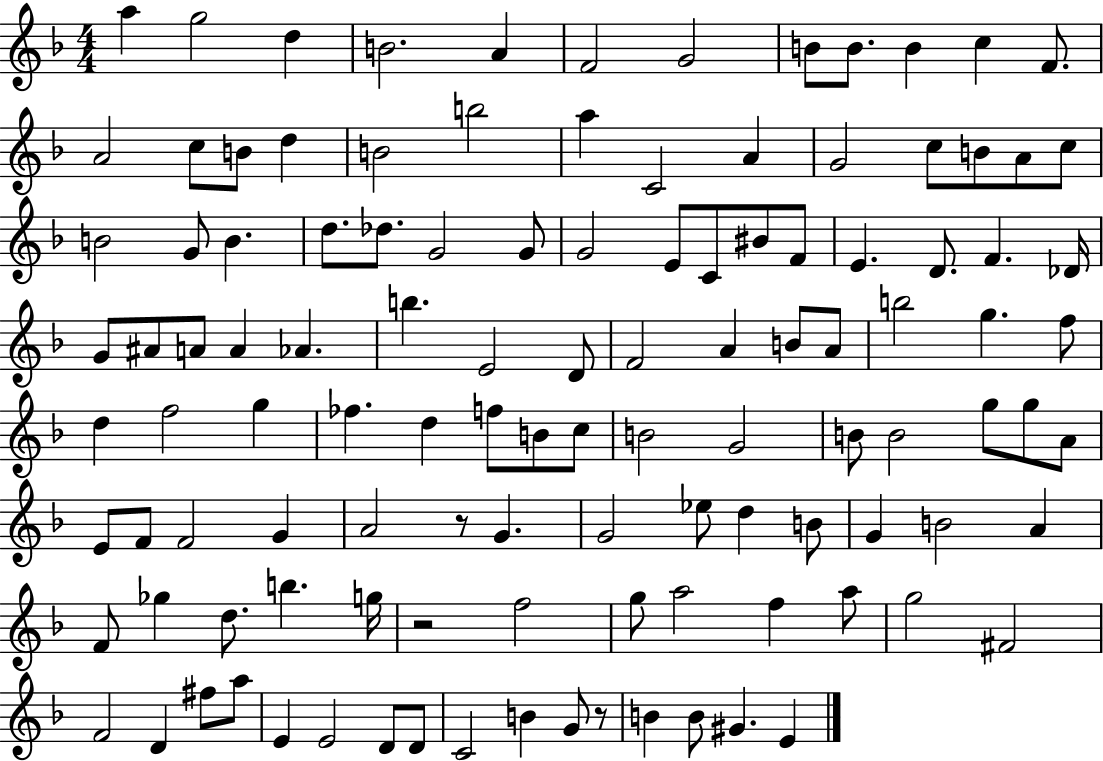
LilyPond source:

{
  \clef treble
  \numericTimeSignature
  \time 4/4
  \key f \major
  a''4 g''2 d''4 | b'2. a'4 | f'2 g'2 | b'8 b'8. b'4 c''4 f'8. | \break a'2 c''8 b'8 d''4 | b'2 b''2 | a''4 c'2 a'4 | g'2 c''8 b'8 a'8 c''8 | \break b'2 g'8 b'4. | d''8. des''8. g'2 g'8 | g'2 e'8 c'8 bis'8 f'8 | e'4. d'8. f'4. des'16 | \break g'8 ais'8 a'8 a'4 aes'4. | b''4. e'2 d'8 | f'2 a'4 b'8 a'8 | b''2 g''4. f''8 | \break d''4 f''2 g''4 | fes''4. d''4 f''8 b'8 c''8 | b'2 g'2 | b'8 b'2 g''8 g''8 a'8 | \break e'8 f'8 f'2 g'4 | a'2 r8 g'4. | g'2 ees''8 d''4 b'8 | g'4 b'2 a'4 | \break f'8 ges''4 d''8. b''4. g''16 | r2 f''2 | g''8 a''2 f''4 a''8 | g''2 fis'2 | \break f'2 d'4 fis''8 a''8 | e'4 e'2 d'8 d'8 | c'2 b'4 g'8 r8 | b'4 b'8 gis'4. e'4 | \break \bar "|."
}